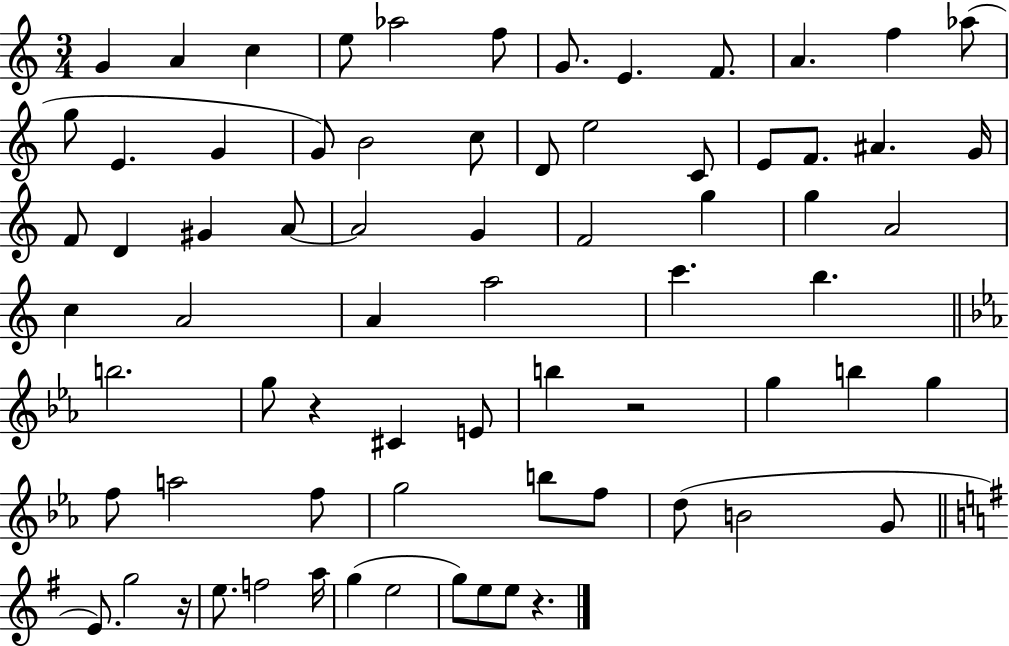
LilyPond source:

{
  \clef treble
  \numericTimeSignature
  \time 3/4
  \key c \major
  g'4 a'4 c''4 | e''8 aes''2 f''8 | g'8. e'4. f'8. | a'4. f''4 aes''8( | \break g''8 e'4. g'4 | g'8) b'2 c''8 | d'8 e''2 c'8 | e'8 f'8. ais'4. g'16 | \break f'8 d'4 gis'4 a'8~ | a'2 g'4 | f'2 g''4 | g''4 a'2 | \break c''4 a'2 | a'4 a''2 | c'''4. b''4. | \bar "||" \break \key c \minor b''2. | g''8 r4 cis'4 e'8 | b''4 r2 | g''4 b''4 g''4 | \break f''8 a''2 f''8 | g''2 b''8 f''8 | d''8( b'2 g'8 | \bar "||" \break \key e \minor e'8.) g''2 r16 | e''8. f''2 a''16 | g''4( e''2 | g''8) e''8 e''8 r4. | \break \bar "|."
}